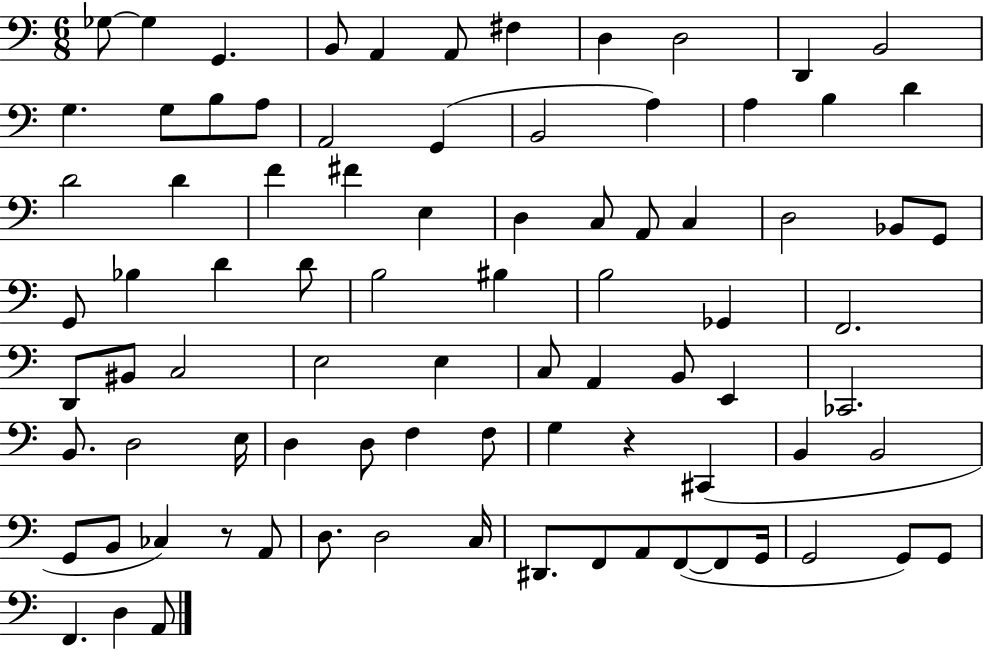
Gb3/e Gb3/q G2/q. B2/e A2/q A2/e F#3/q D3/q D3/h D2/q B2/h G3/q. G3/e B3/e A3/e A2/h G2/q B2/h A3/q A3/q B3/q D4/q D4/h D4/q F4/q F#4/q E3/q D3/q C3/e A2/e C3/q D3/h Bb2/e G2/e G2/e Bb3/q D4/q D4/e B3/h B#3/q B3/h Gb2/q F2/h. D2/e B#2/e C3/h E3/h E3/q C3/e A2/q B2/e E2/q Cb2/h. B2/e. D3/h E3/s D3/q D3/e F3/q F3/e G3/q R/q C#2/q B2/q B2/h G2/e B2/e Cb3/q R/e A2/e D3/e. D3/h C3/s D#2/e. F2/e A2/e F2/e F2/e G2/s G2/h G2/e G2/e F2/q. D3/q A2/e